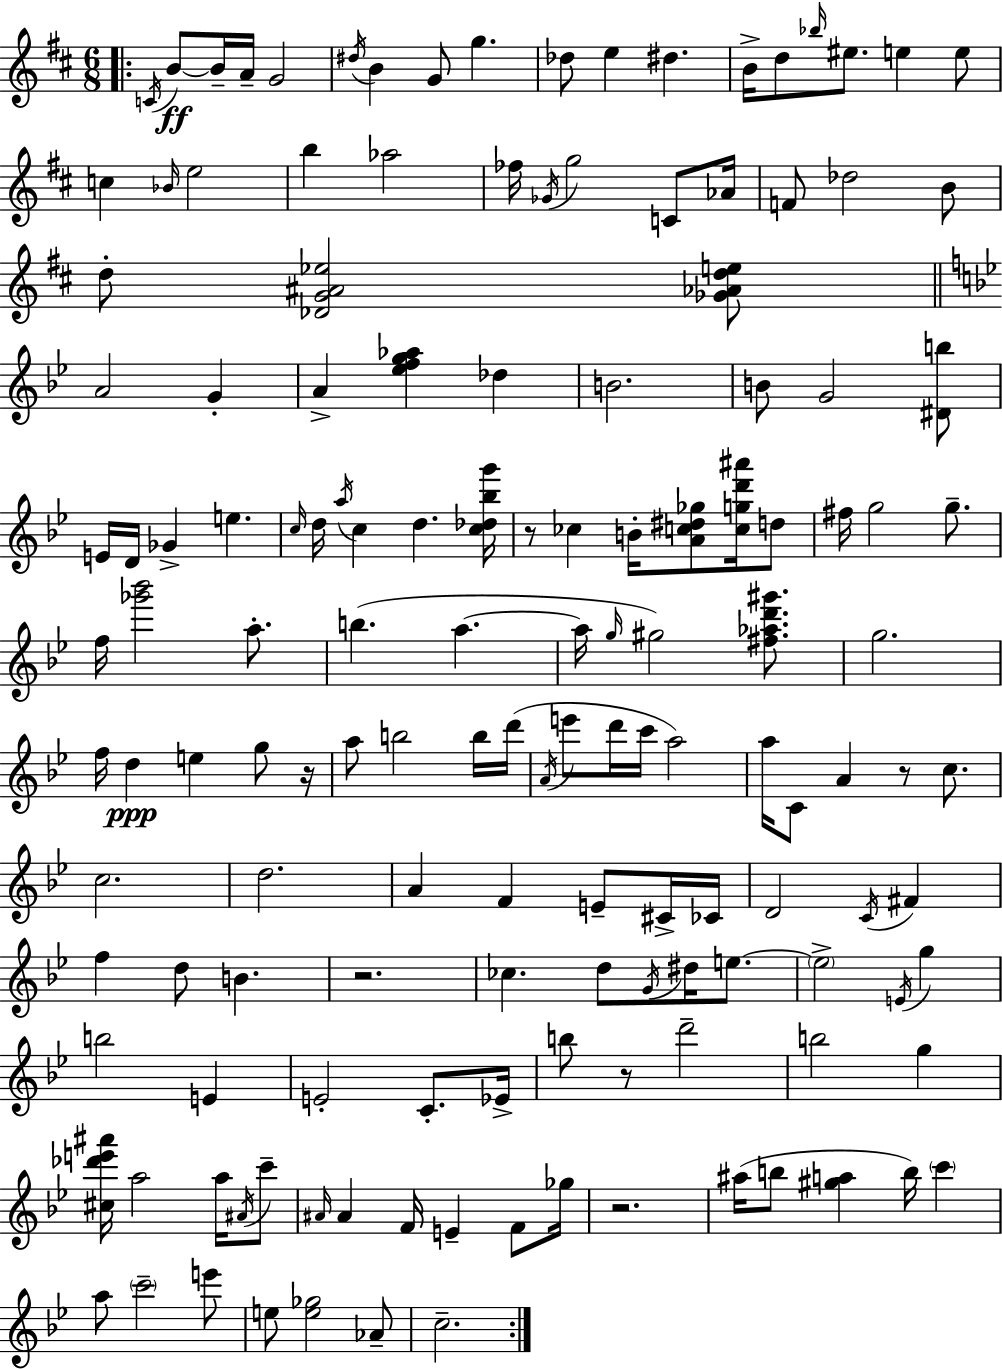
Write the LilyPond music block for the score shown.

{
  \clef treble
  \numericTimeSignature
  \time 6/8
  \key d \major
  \repeat volta 2 { \bar ".|:" \acciaccatura { c'16 }\ff b'8~ b'16-- a'16-- g'2 | \acciaccatura { dis''16 } b'4 g'8 g''4. | des''8 e''4 dis''4. | b'16-> d''8 \grace { bes''16 } eis''8. e''4 e''8 | \break c''4 \grace { bes'16 } e''2 | b''4 aes''2 | fes''16 \acciaccatura { ges'16 } g''2 c'8 aes'16 | f'8 des''2 b'8 | \break d''8-. <des' g' ais' ees''>2 <ges' aes' d'' e''>8 | \bar "||" \break \key bes \major a'2 g'4-. | a'4-> <ees'' f'' g'' aes''>4 des''4 | b'2. | b'8 g'2 <dis' b''>8 | \break e'16 d'16 ges'4-> e''4. | \grace { c''16 } d''16 \acciaccatura { a''16 } c''4 d''4. <c'' des'' bes'' g'''>16 | r8 ces''4 b'16-. <a' c'' dis'' ges''>8 <c'' g'' d''' ais'''>16 d''8 | fis''16 g''2 g''8.-- | \break f''16 <ges''' bes'''>2 a''8.-. | b''4.( a''4.~ | a''16 \grace { g''16 } gis''2) <fis'' aes'' d''' gis'''>8. | g''2. | \break f''16 d''4\ppp e''4 g''8 r16 | a''8 b''2 b''16 d'''16( | \acciaccatura { a'16 } e'''8 d'''16 c'''16 a''2) | a''16 c'8 a'4 r8 c''8. | \break c''2. | d''2. | a'4 f'4 e'8-- cis'16-> ces'16 | d'2 \acciaccatura { c'16 } fis'4 | \break f''4 d''8 b'4. | r2. | ces''4. d''8 \acciaccatura { g'16 } dis''16 e''8.~ | \parenthesize e''2-> \acciaccatura { e'16 } g''4 | \break b''2 e'4 | e'2-. c'8.-. ees'16-> | b''8 r8 d'''2-- | b''2 g''4 | \break <cis'' des''' e''' ais'''>16 a''2 a''16 \acciaccatura { ais'16 } c'''8-- | \grace { ais'16 } ais'4 f'16 e'4-- f'8 ges''16 | r2. | ais''16( b''8 <gis'' a''>4 b''16) \parenthesize c'''4 | \break a''8 \parenthesize c'''2-- e'''8 | e''8 <e'' ges''>2 aes'8-- | c''2.-- | }
}